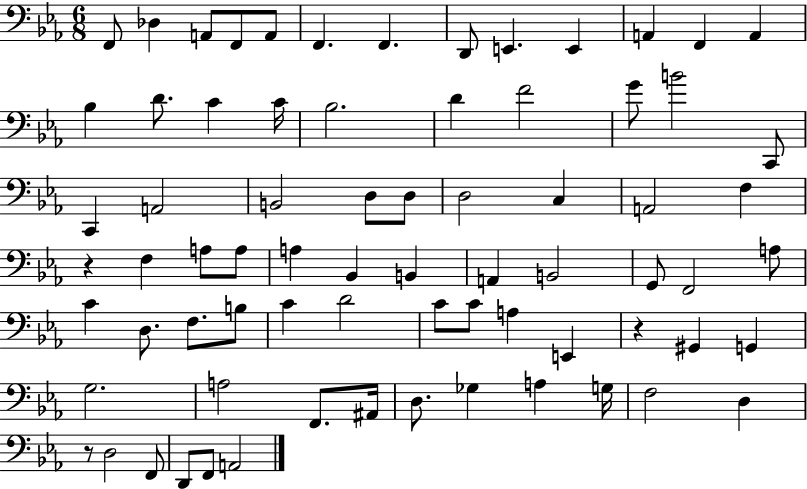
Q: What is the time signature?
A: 6/8